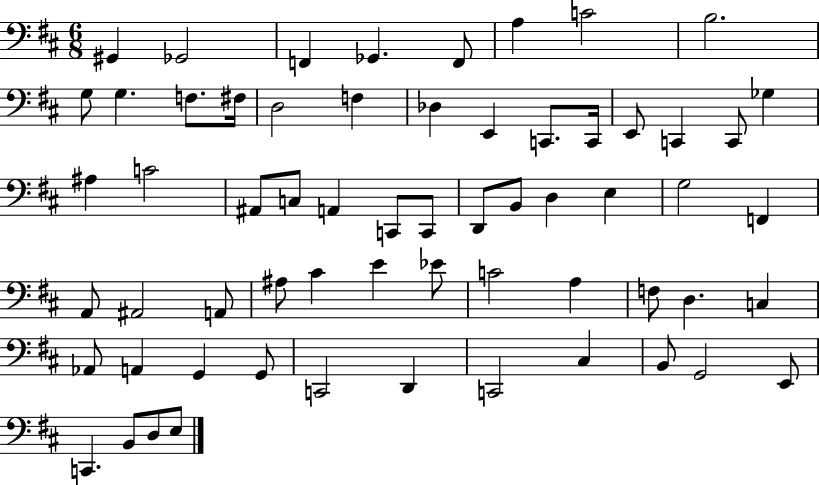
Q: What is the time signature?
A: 6/8